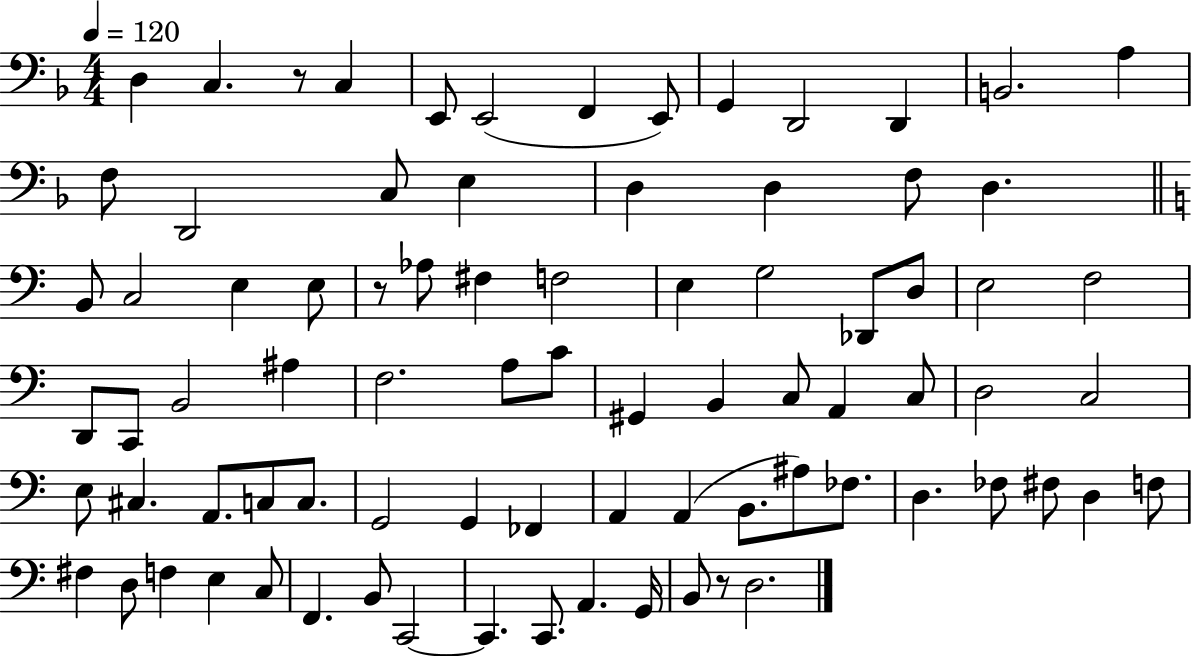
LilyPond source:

{
  \clef bass
  \numericTimeSignature
  \time 4/4
  \key f \major
  \tempo 4 = 120
  d4 c4. r8 c4 | e,8 e,2( f,4 e,8) | g,4 d,2 d,4 | b,2. a4 | \break f8 d,2 c8 e4 | d4 d4 f8 d4. | \bar "||" \break \key a \minor b,8 c2 e4 e8 | r8 aes8 fis4 f2 | e4 g2 des,8 d8 | e2 f2 | \break d,8 c,8 b,2 ais4 | f2. a8 c'8 | gis,4 b,4 c8 a,4 c8 | d2 c2 | \break e8 cis4. a,8. c8 c8. | g,2 g,4 fes,4 | a,4 a,4( b,8. ais8) fes8. | d4. fes8 fis8 d4 f8 | \break fis4 d8 f4 e4 c8 | f,4. b,8 c,2~ | c,4. c,8. a,4. g,16 | b,8 r8 d2. | \break \bar "|."
}